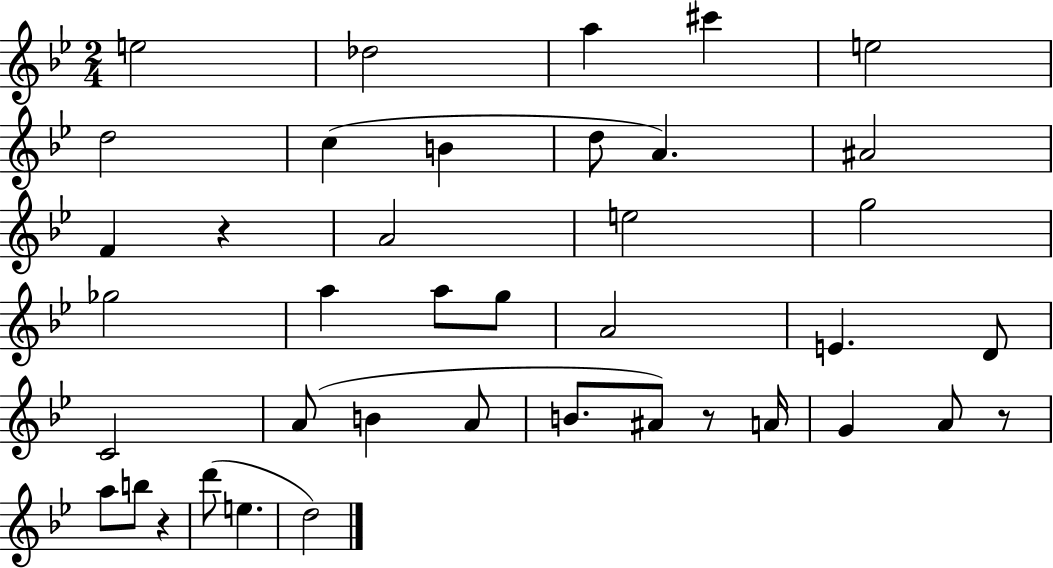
X:1
T:
M:2/4
L:1/8
K:Bb
=e4 | _d4 | a2 ^c'2 | =e4 |
d4 | (c2 =B2 | d A3) | ^A4 |
F2 z2 | A4 | =e4 | g4 |
_g4 | a2 a g | A4 | =E3 D |
C4 | (A =B2 A | =B3/2 ^A) z =A/2 | G2 A z |
a =b z2 | (d' =e3 | d4) |]